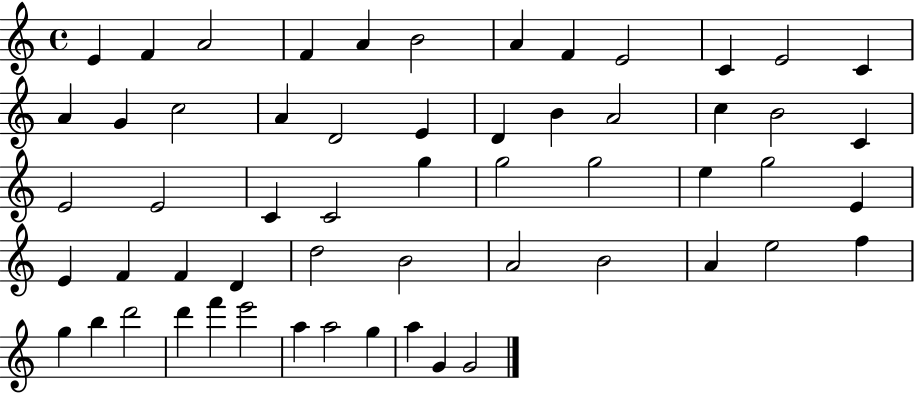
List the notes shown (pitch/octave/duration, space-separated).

E4/q F4/q A4/h F4/q A4/q B4/h A4/q F4/q E4/h C4/q E4/h C4/q A4/q G4/q C5/h A4/q D4/h E4/q D4/q B4/q A4/h C5/q B4/h C4/q E4/h E4/h C4/q C4/h G5/q G5/h G5/h E5/q G5/h E4/q E4/q F4/q F4/q D4/q D5/h B4/h A4/h B4/h A4/q E5/h F5/q G5/q B5/q D6/h D6/q F6/q E6/h A5/q A5/h G5/q A5/q G4/q G4/h